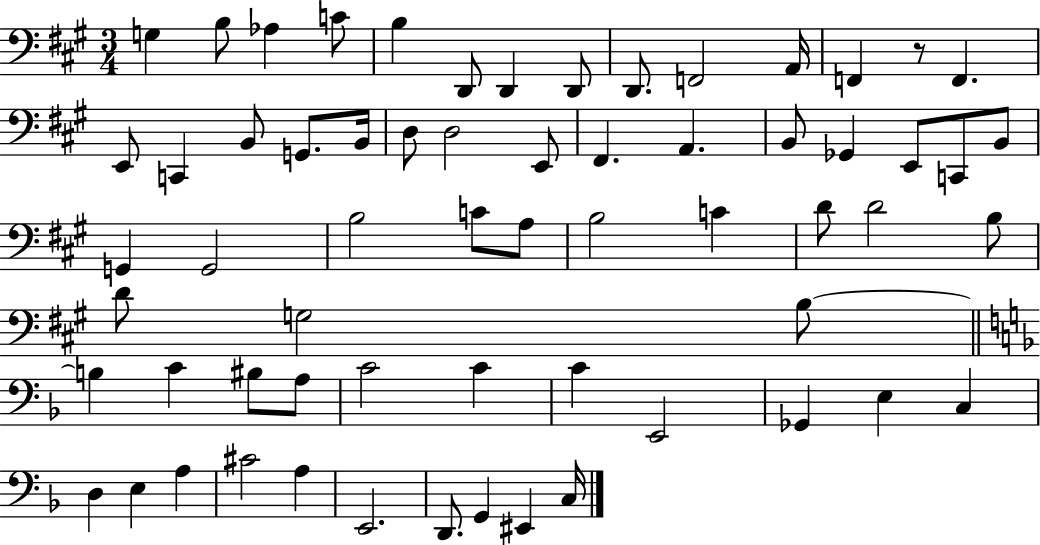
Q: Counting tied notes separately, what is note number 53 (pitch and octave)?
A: D3